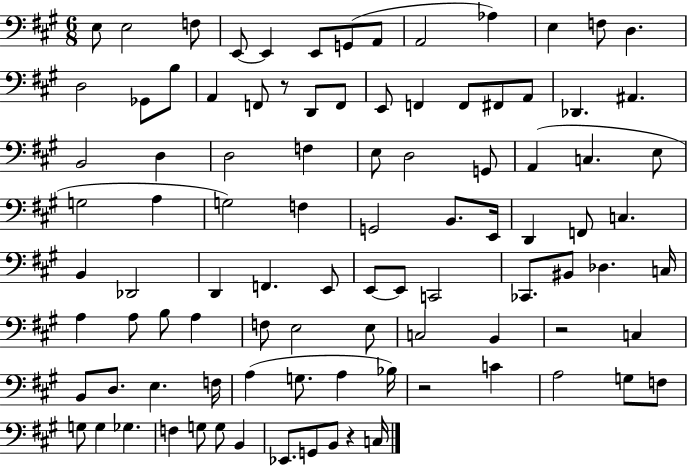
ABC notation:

X:1
T:
M:6/8
L:1/8
K:A clef=bass
E, E,4 =F, | E,,- E,,2 E,, (=G,, A,, | A,,4 _A,2) | E,2 =F, D,3 |
D,4 _G,, B, | A,,2 =F,, z D,, =F,, | E,, =F,,2 =F,, ^F,, A,, | _D,,3 ^A,,3 |
B,,4 D,2 | D,4 =F,2 | E, D,4 =G,, | (A,,2 =C,3 E, |
=G,4 A,2 | =G,4) =F,2 | =G,,4 B,,3/2 E,,/2 | D,,2 =F,, =C,3 |
B,,2 _D,,4 | D,,2 =F,,3 E,, | E,,- E,, =C,,4 | _C,,3/2 ^B,, _D,3 =C,/2 |
A,2 A, B, A,2 | =F, E,4 E, | =C,4 B,,2 | z4 =C,2 |
B,, D,3/2 E,3 =F,/2 | (A,2 =G,3/2 A,2 _B,/2) | z4 =C2 | A,4 =G, =F, |
=G, =G,2 _G,3 | =F,2 =G, =G, B,,2 | _E,,3/2 =G,, B,, z2 =C,/2 |]